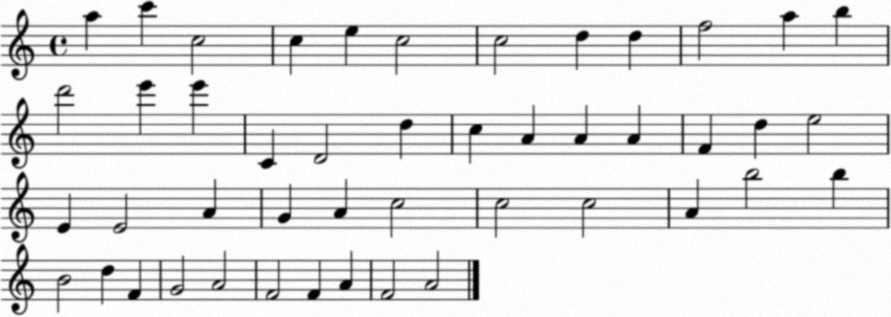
X:1
T:
M:C
L:1/8
K:C
a2 c'2 c4 | c2 e2 c4 | c4 d2 d2 | f4 a2 b2 |
d'4 e'2 e'2 | C2 D4 d2 | c2 A2 A2 A2 | F2 d2 e4 |
E2 E4 A2 | G2 A2 c4 | c4 c4 | A2 b4 b2 |
B4 d2 F2 | G4 A4 | F4 F2 A2 | F4 A4 |]